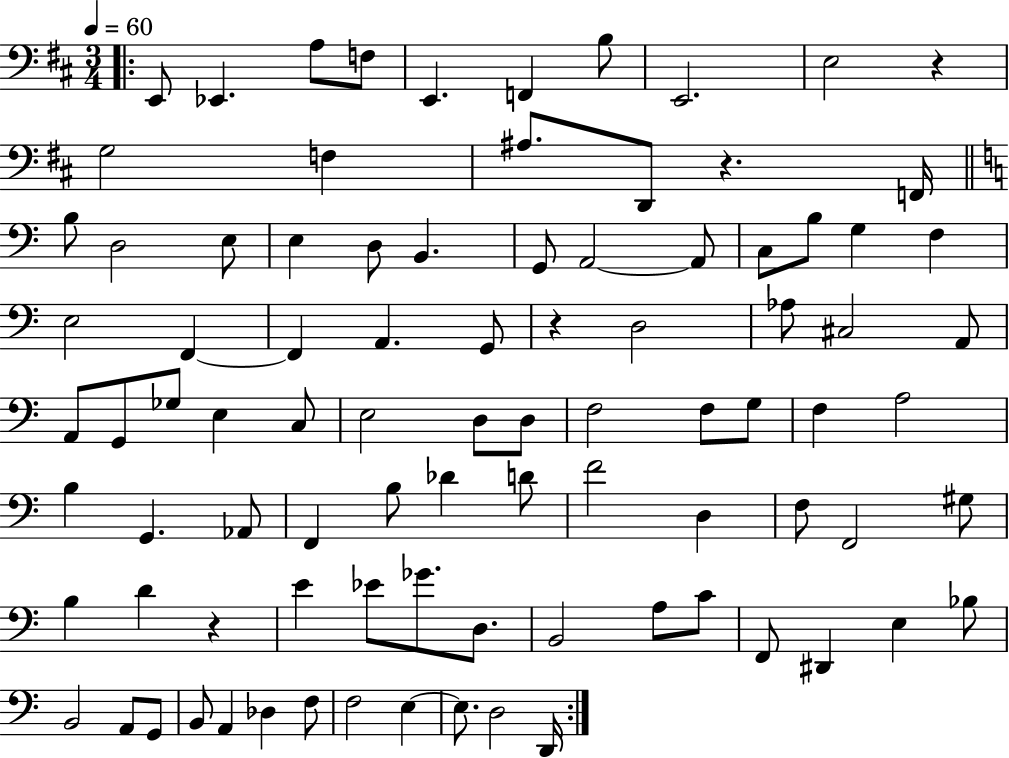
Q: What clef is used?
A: bass